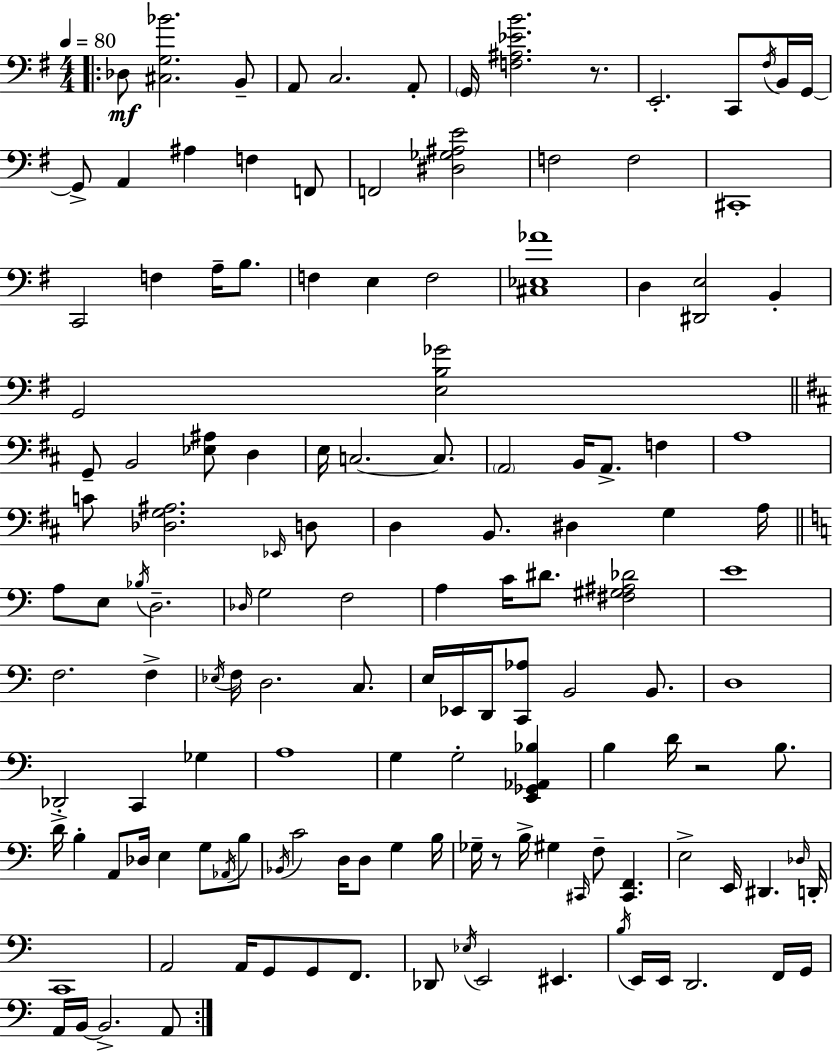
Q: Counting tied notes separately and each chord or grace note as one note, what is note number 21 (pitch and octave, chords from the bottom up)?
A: F3